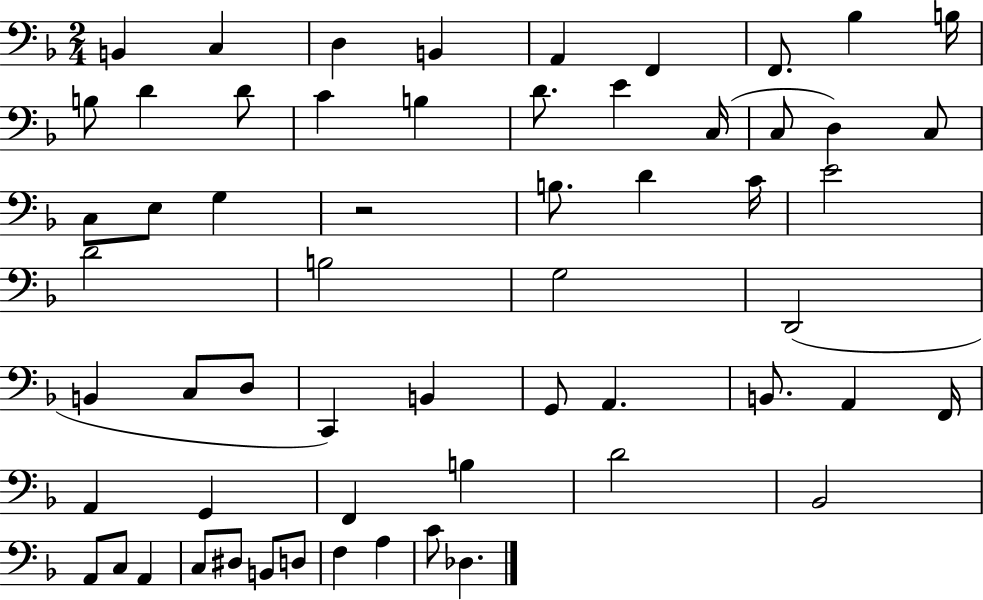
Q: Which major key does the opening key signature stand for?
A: F major